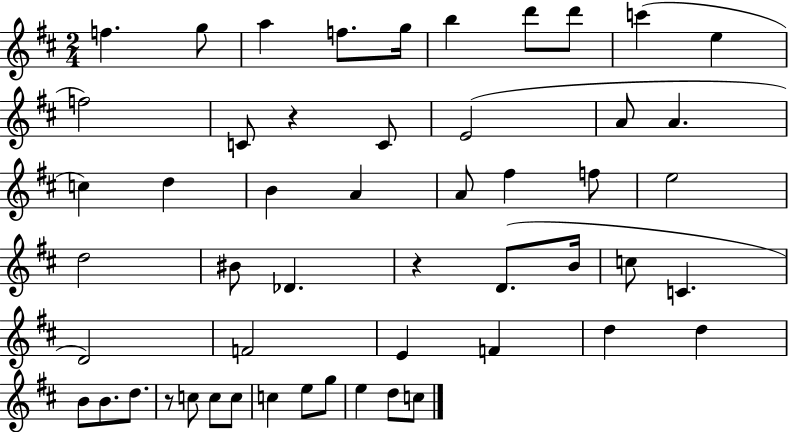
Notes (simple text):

F5/q. G5/e A5/q F5/e. G5/s B5/q D6/e D6/e C6/q E5/q F5/h C4/e R/q C4/e E4/h A4/e A4/q. C5/q D5/q B4/q A4/q A4/e F#5/q F5/e E5/h D5/h B#4/e Db4/q. R/q D4/e. B4/s C5/e C4/q. D4/h F4/h E4/q F4/q D5/q D5/q B4/e B4/e. D5/e. R/e C5/e C5/e C5/e C5/q E5/e G5/e E5/q D5/e C5/e